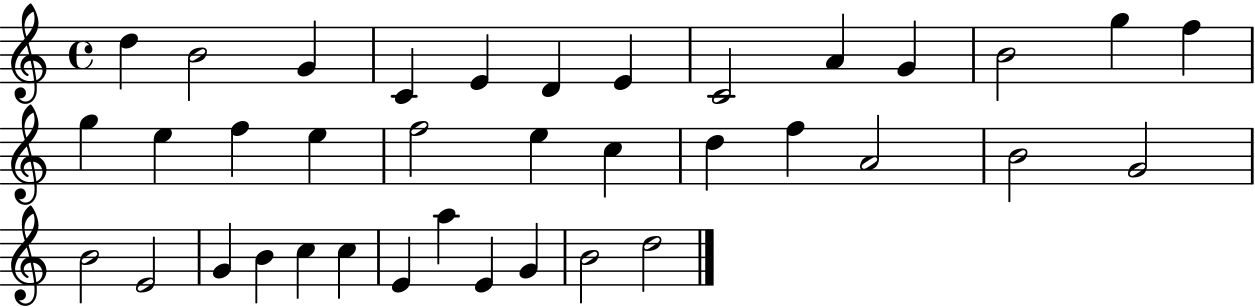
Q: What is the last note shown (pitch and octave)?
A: D5